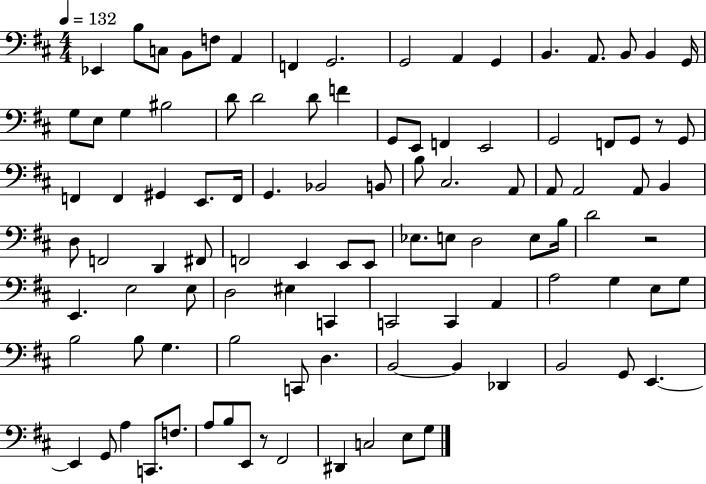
{
  \clef bass
  \numericTimeSignature
  \time 4/4
  \key d \major
  \tempo 4 = 132
  ees,4 b8 c8 b,8 f8 a,4 | f,4 g,2. | g,2 a,4 g,4 | b,4. a,8. b,8 b,4 g,16 | \break g8 e8 g4 bis2 | d'8 d'2 d'8 f'4 | g,8 e,8 f,4 e,2 | g,2 f,8 g,8 r8 g,8 | \break f,4 f,4 gis,4 e,8. f,16 | g,4. bes,2 b,8 | b8 cis2. a,8 | a,8 a,2 a,8 b,4 | \break d8 f,2 d,4 fis,8 | f,2 e,4 e,8 e,8 | ees8. e8 d2 e8 b16 | d'2 r2 | \break e,4. e2 e8 | d2 eis4 c,4 | c,2 c,4 a,4 | a2 g4 e8 g8 | \break b2 b8 g4. | b2 c,8 d4. | b,2~ b,4 des,4 | b,2 g,8 e,4.~ | \break e,4 g,8 a4 c,8. f8. | a8 b8 e,8 r8 fis,2 | dis,4 c2 e8 g8 | \bar "|."
}